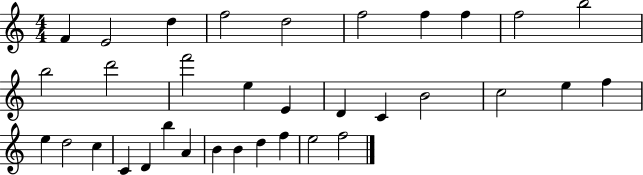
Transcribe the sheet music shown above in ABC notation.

X:1
T:
M:4/4
L:1/8
K:C
F2 E4 d2 | f4 d4 | f4 f2 f2 | f4 b4 |
b4 d'4 | f'4 e2 E2 | D2 C2 B4 | c4 e2 f2 |
e2 d4 c2 | C2 D2 b2 A2 | B2 B2 d2 f2 | e4 f4 |]